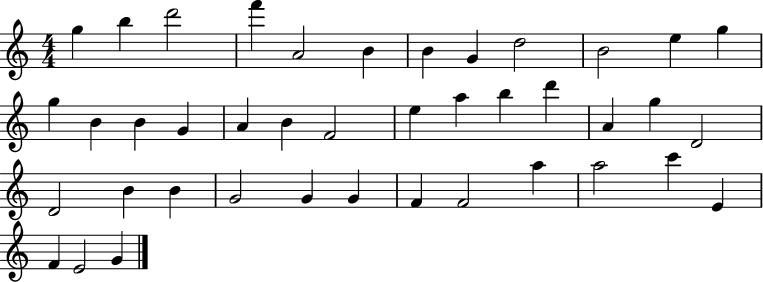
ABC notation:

X:1
T:
M:4/4
L:1/8
K:C
g2 b2 d'4 | f'2 A4 B2 | B2 G2 d4 | B4 e2 g2 |
g2 B2 B2 G2 | A2 B2 F4 | e2 a2 b2 d'2 | A2 g2 D4 |
D4 B2 B2 | G4 G2 G2 | F2 F4 a2 | a4 c'2 E2 |
F2 E4 G2 |]